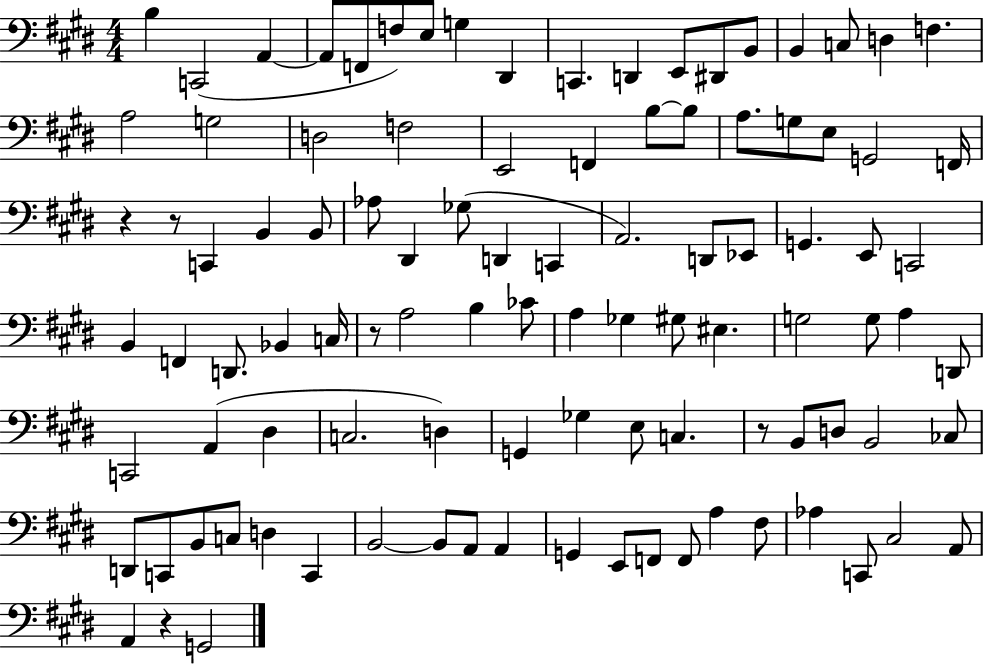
B3/q C2/h A2/q A2/e F2/e F3/e E3/e G3/q D#2/q C2/q. D2/q E2/e D#2/e B2/e B2/q C3/e D3/q F3/q. A3/h G3/h D3/h F3/h E2/h F2/q B3/e B3/e A3/e. G3/e E3/e G2/h F2/s R/q R/e C2/q B2/q B2/e Ab3/e D#2/q Gb3/e D2/q C2/q A2/h. D2/e Eb2/e G2/q. E2/e C2/h B2/q F2/q D2/e. Bb2/q C3/s R/e A3/h B3/q Cb4/e A3/q Gb3/q G#3/e E#3/q. G3/h G3/e A3/q D2/e C2/h A2/q D#3/q C3/h. D3/q G2/q Gb3/q E3/e C3/q. R/e B2/e D3/e B2/h Cb3/e D2/e C2/e B2/e C3/e D3/q C2/q B2/h B2/e A2/e A2/q G2/q E2/e F2/e F2/e A3/q F#3/e Ab3/q C2/e C#3/h A2/e A2/q R/q G2/h